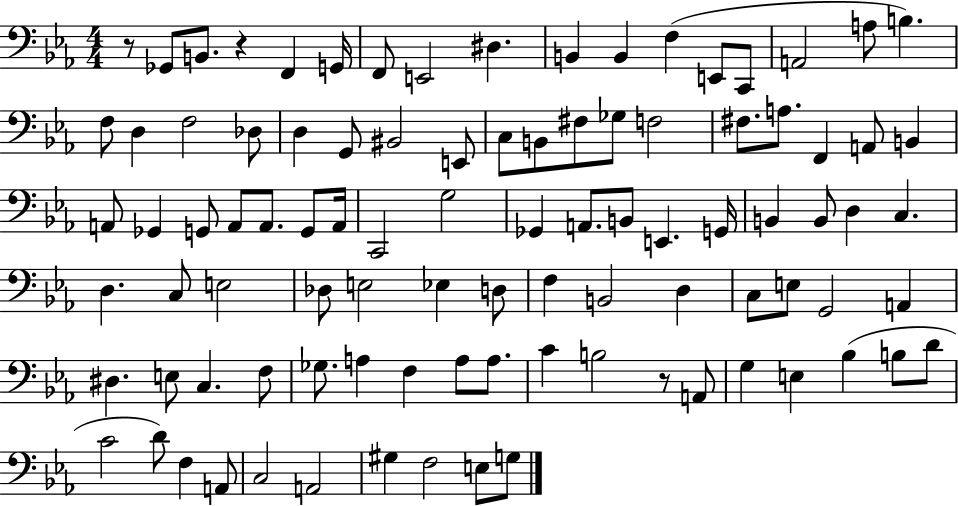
R/e Gb2/e B2/e. R/q F2/q G2/s F2/e E2/h D#3/q. B2/q B2/q F3/q E2/e C2/e A2/h A3/e B3/q. F3/e D3/q F3/h Db3/e D3/q G2/e B#2/h E2/e C3/e B2/e F#3/e Gb3/e F3/h F#3/e. A3/e. F2/q A2/e B2/q A2/e Gb2/q G2/e A2/e A2/e. G2/e A2/s C2/h G3/h Gb2/q A2/e. B2/e E2/q. G2/s B2/q B2/e D3/q C3/q. D3/q. C3/e E3/h Db3/e E3/h Eb3/q D3/e F3/q B2/h D3/q C3/e E3/e G2/h A2/q D#3/q. E3/e C3/q. F3/e Gb3/e. A3/q F3/q A3/e A3/e. C4/q B3/h R/e A2/e G3/q E3/q Bb3/q B3/e D4/e C4/h D4/e F3/q A2/e C3/h A2/h G#3/q F3/h E3/e G3/e